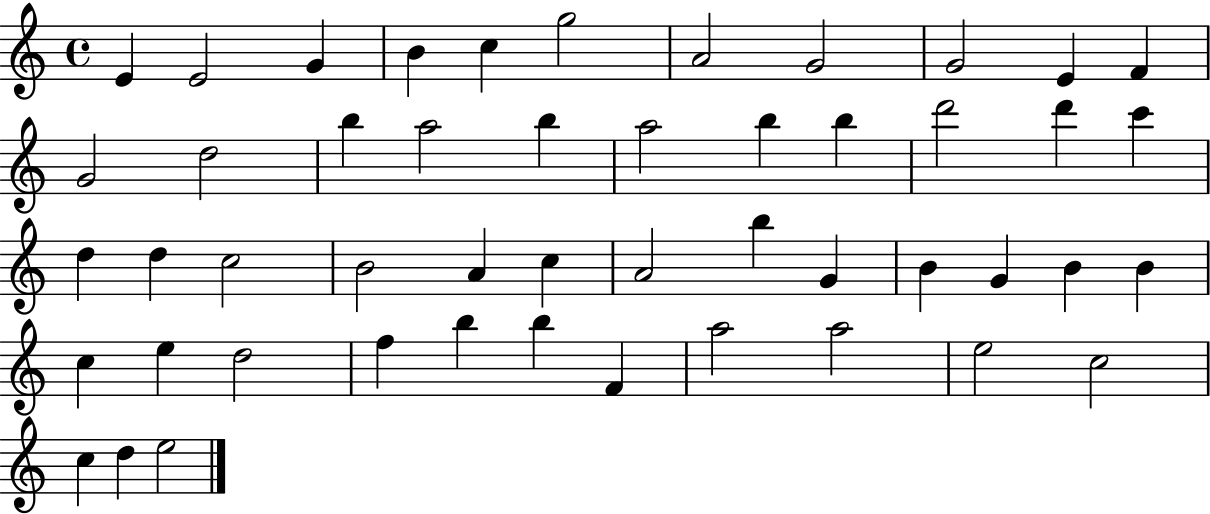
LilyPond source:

{
  \clef treble
  \time 4/4
  \defaultTimeSignature
  \key c \major
  e'4 e'2 g'4 | b'4 c''4 g''2 | a'2 g'2 | g'2 e'4 f'4 | \break g'2 d''2 | b''4 a''2 b''4 | a''2 b''4 b''4 | d'''2 d'''4 c'''4 | \break d''4 d''4 c''2 | b'2 a'4 c''4 | a'2 b''4 g'4 | b'4 g'4 b'4 b'4 | \break c''4 e''4 d''2 | f''4 b''4 b''4 f'4 | a''2 a''2 | e''2 c''2 | \break c''4 d''4 e''2 | \bar "|."
}